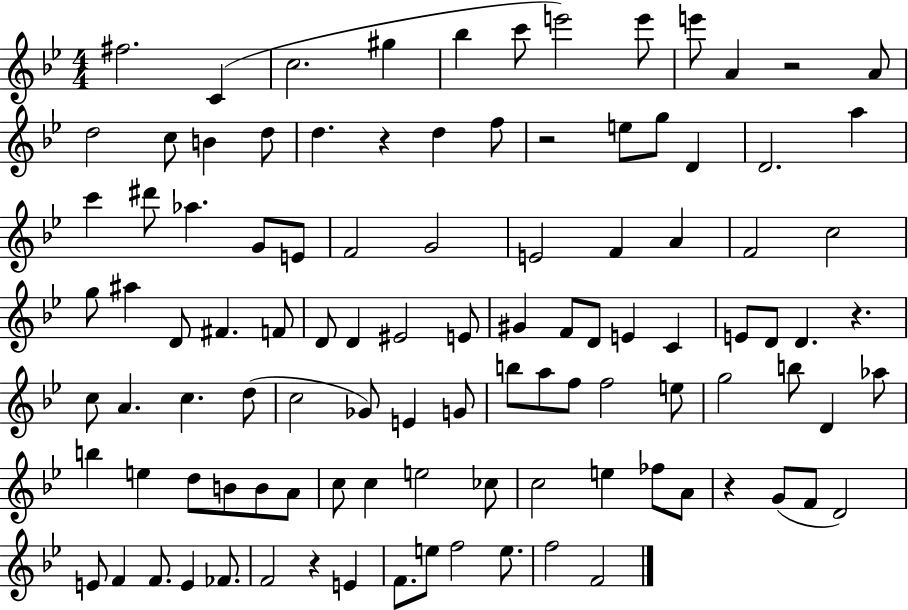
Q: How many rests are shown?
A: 6